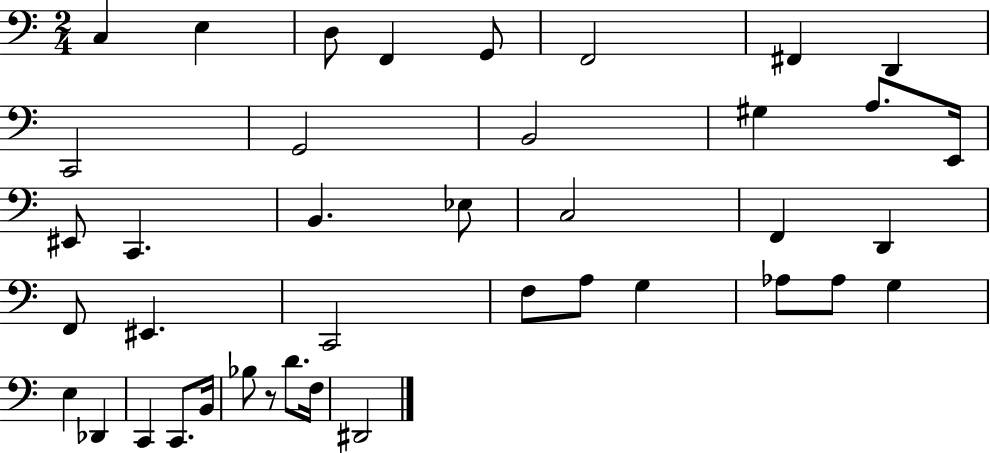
X:1
T:
M:2/4
L:1/8
K:C clef=bass
C,2 E,2 | D, F,,2 G,, | F,,4 | ^F,,2 D,,2 |
C,,4 | G,,4 | B,,4 | ^G,2 A,3/2 E,,/2 |
^E,, C,,3 | B,,3 _E, | C,4 | F,,2 D,,2 |
F,, ^E,,3 | C,,4 | F, A, G,2 | _A, _A, G,2 |
E,2 _D,,2 | C,,2 C,,3/2 B,,/2 | _B, z D3/2 F,/2 | ^D,,4 |]